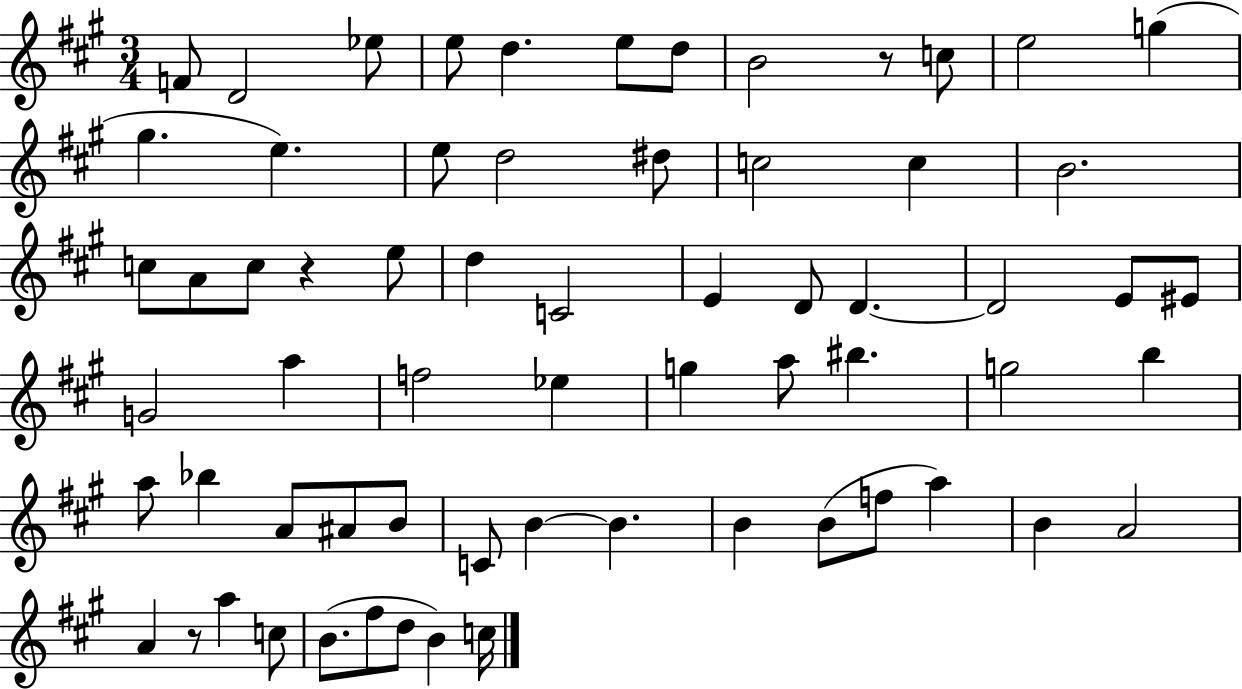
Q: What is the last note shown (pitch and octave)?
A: C5